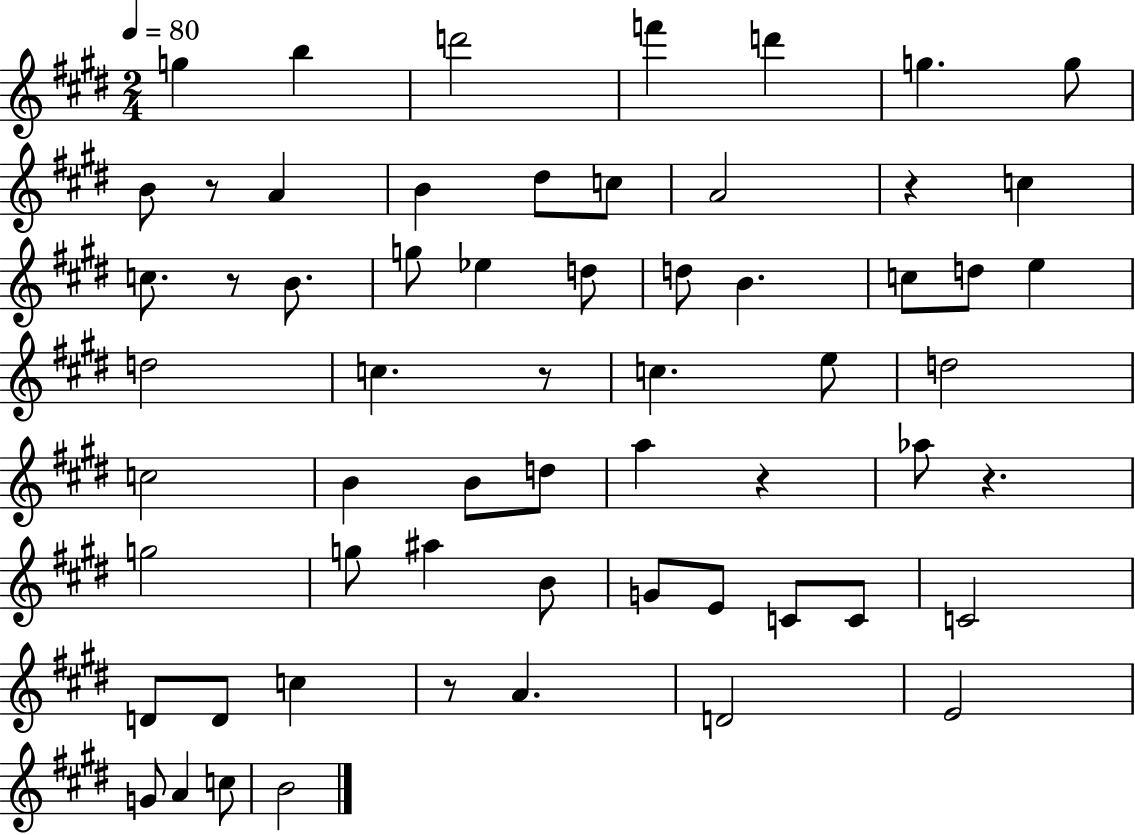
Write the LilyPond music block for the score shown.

{
  \clef treble
  \numericTimeSignature
  \time 2/4
  \key e \major
  \tempo 4 = 80
  g''4 b''4 | d'''2 | f'''4 d'''4 | g''4. g''8 | \break b'8 r8 a'4 | b'4 dis''8 c''8 | a'2 | r4 c''4 | \break c''8. r8 b'8. | g''8 ees''4 d''8 | d''8 b'4. | c''8 d''8 e''4 | \break d''2 | c''4. r8 | c''4. e''8 | d''2 | \break c''2 | b'4 b'8 d''8 | a''4 r4 | aes''8 r4. | \break g''2 | g''8 ais''4 b'8 | g'8 e'8 c'8 c'8 | c'2 | \break d'8 d'8 c''4 | r8 a'4. | d'2 | e'2 | \break g'8 a'4 c''8 | b'2 | \bar "|."
}